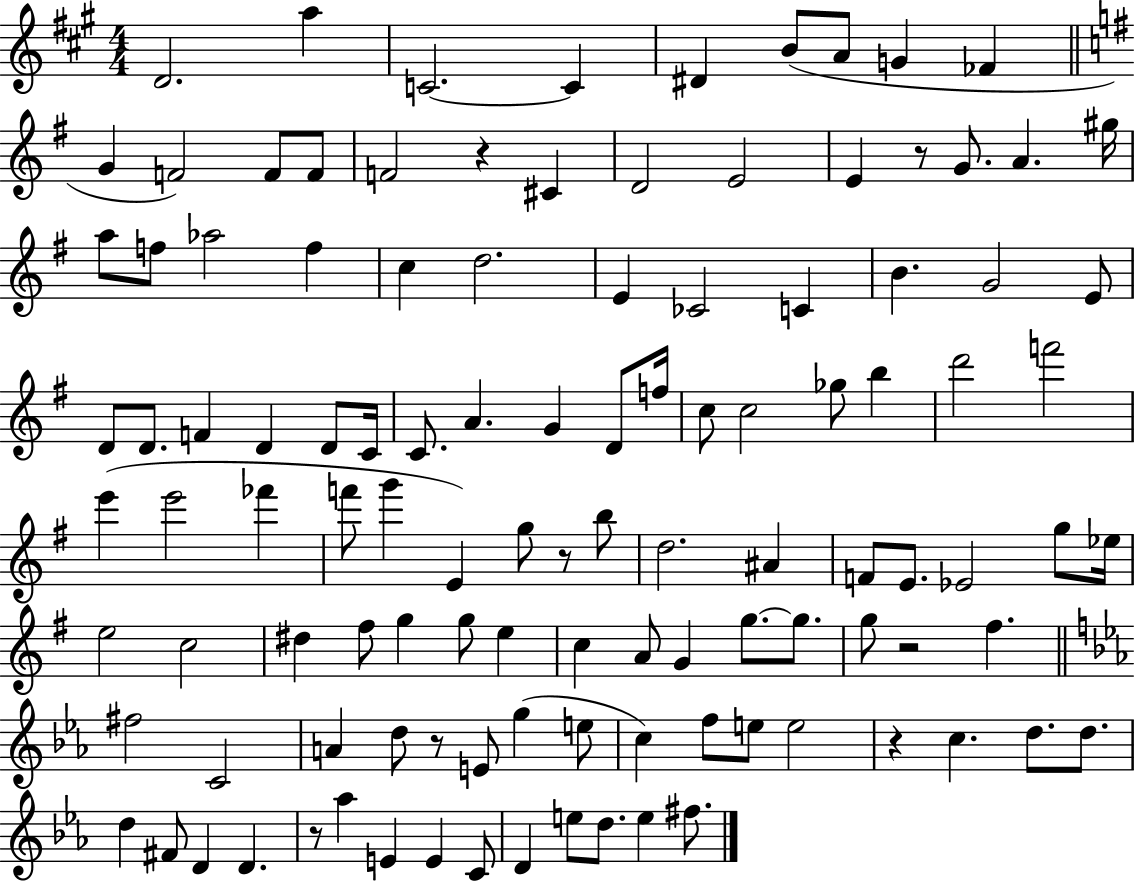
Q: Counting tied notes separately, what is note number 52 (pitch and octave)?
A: E6